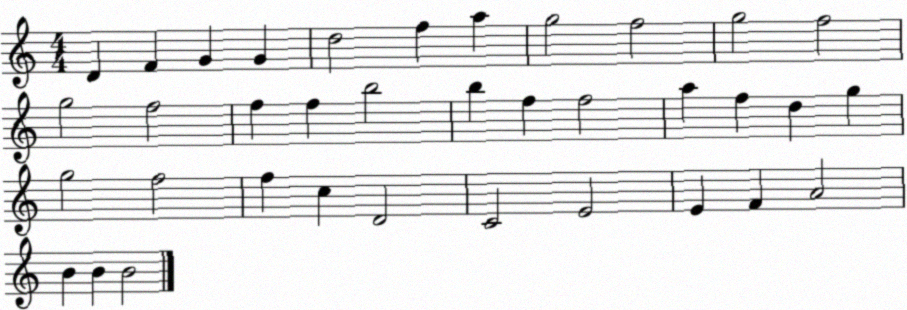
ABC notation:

X:1
T:
M:4/4
L:1/8
K:C
D2 F2 G2 G2 | d4 f2 a2 | g4 f4 | g4 f4 |
g4 f4 | f2 f2 b4 | b2 f2 f4 | a2 f2 d2 g2 |
g4 f4 | f2 c2 D4 | C4 E4 | E2 F2 A4 |
B2 B2 B4 |]